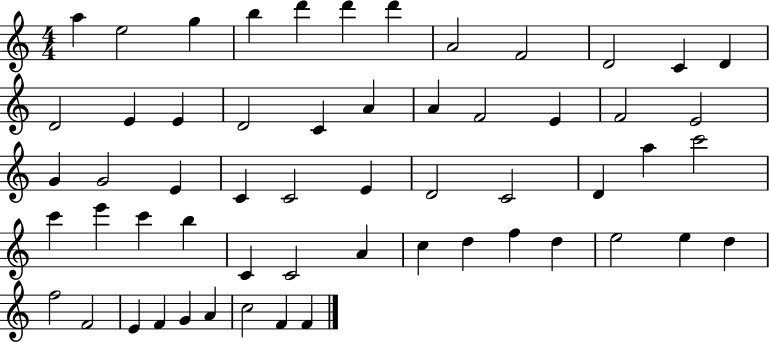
{
  \clef treble
  \numericTimeSignature
  \time 4/4
  \key c \major
  a''4 e''2 g''4 | b''4 d'''4 d'''4 d'''4 | a'2 f'2 | d'2 c'4 d'4 | \break d'2 e'4 e'4 | d'2 c'4 a'4 | a'4 f'2 e'4 | f'2 e'2 | \break g'4 g'2 e'4 | c'4 c'2 e'4 | d'2 c'2 | d'4 a''4 c'''2 | \break c'''4 e'''4 c'''4 b''4 | c'4 c'2 a'4 | c''4 d''4 f''4 d''4 | e''2 e''4 d''4 | \break f''2 f'2 | e'4 f'4 g'4 a'4 | c''2 f'4 f'4 | \bar "|."
}